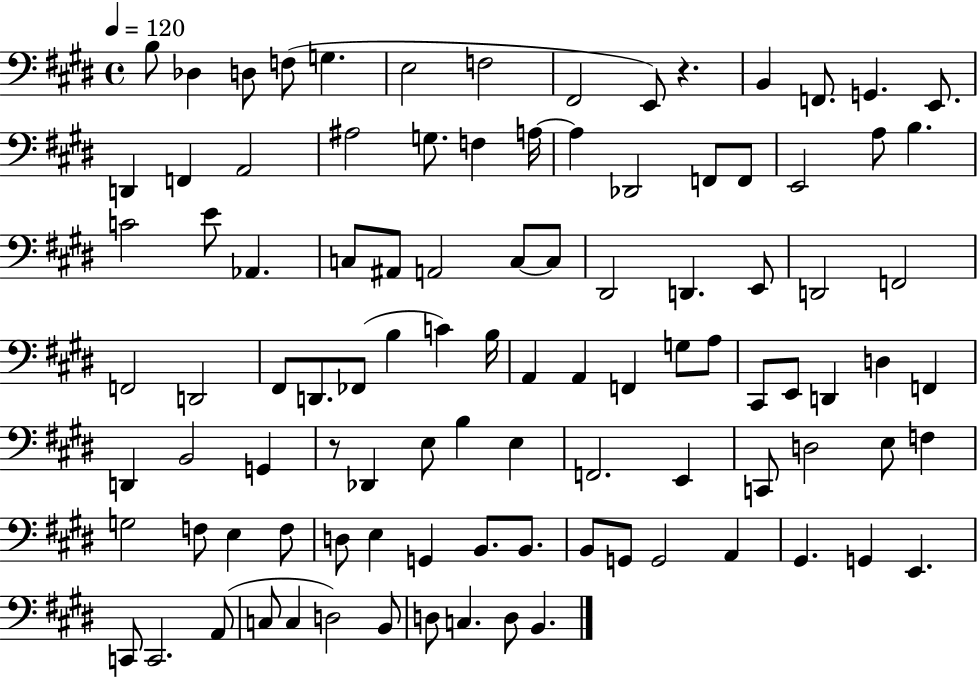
X:1
T:
M:C
L:1/8
Q:1/4=120
K:E clef=bass
B, _D,2 =D, (=F, =G,3 | E,4 =F,4 | F,,4 E,,) z3 | B,,2 =F,,3/2 =G,,3 E,,3/2 |
=D,,2 =F,,2 A,,4 | ^A,4 =G,3/2 =F,2 =A,/2- | A,2 _D,,4 =F,, =F,, | E,,4 A, B,3 |
=C4 E _A,,3 | =C, ^A,, =A,,4 =C,- =C, | D,,4 =D,,3 E,, | =D,,4 =F,,4 |
=F,,4 =D,,4 | F,, =D,,3/2 (_F,, B,2 =C2) B,/2 | A,,2 A,,2 =F,,2 =G, A, | C,, E,, =D,,2 =D,2 =F,,2 |
=D,,2 B,,4 =G,,2 | z _D,,2 E, B,2 E,2 | =F,,6 E,,2 | =C,, =D,4 E, =F,2 |
=G,4 =F, E,2 =F, | =D, E,2 =G,,2 B,,3/2 B,,3/2 | B,, =G,, =G,,4 A,,2 | G,,3 =G,,2 E,,3 |
=C,, =C,,6 (A,, | =C, =C,2 =D,4) B,, | =D, =C,3 =D, B,,3 |]